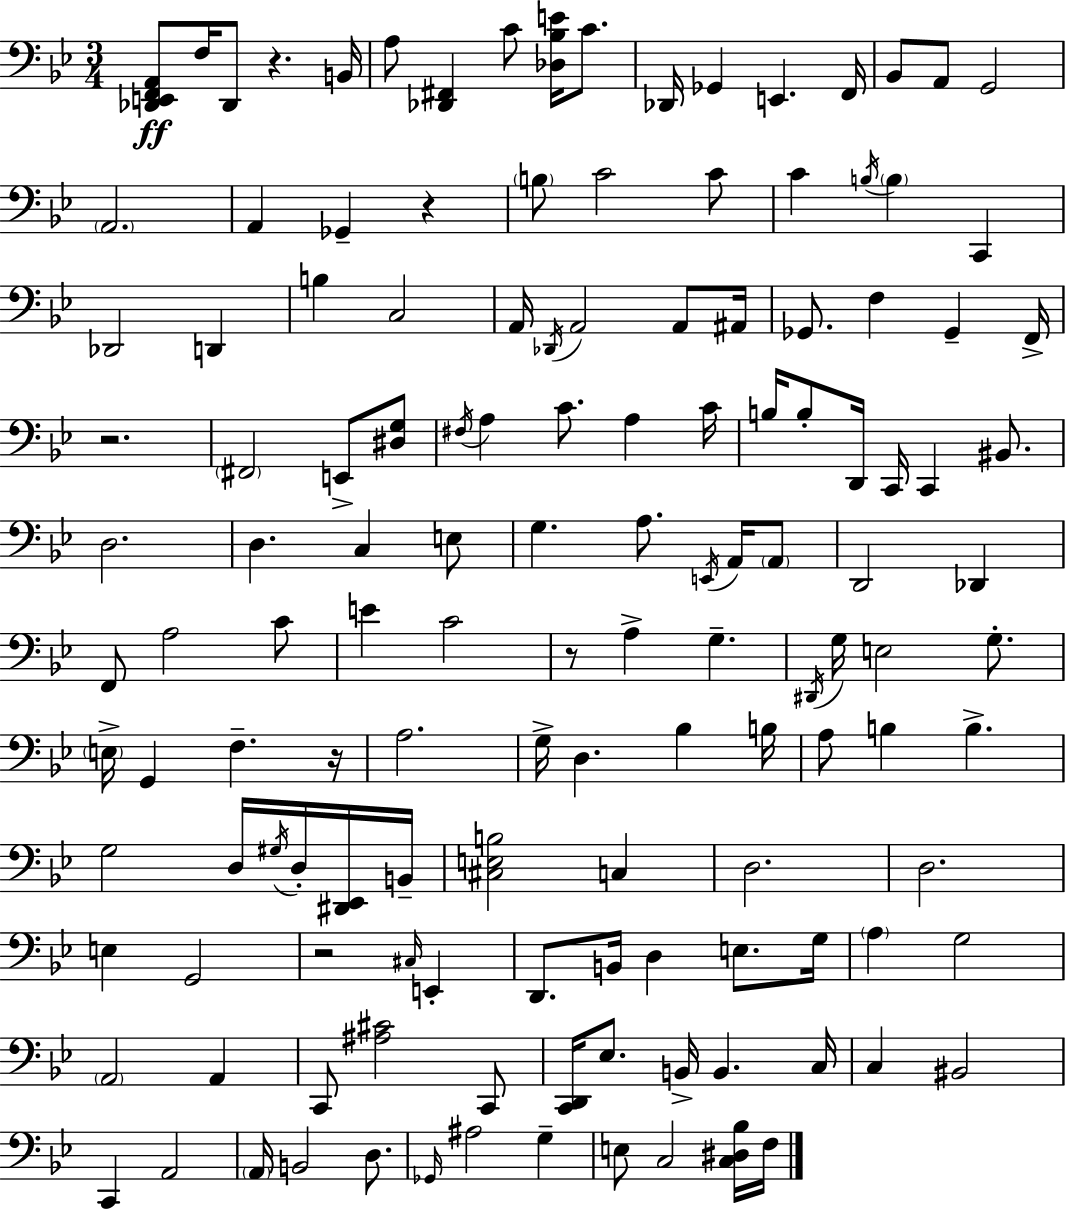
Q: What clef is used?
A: bass